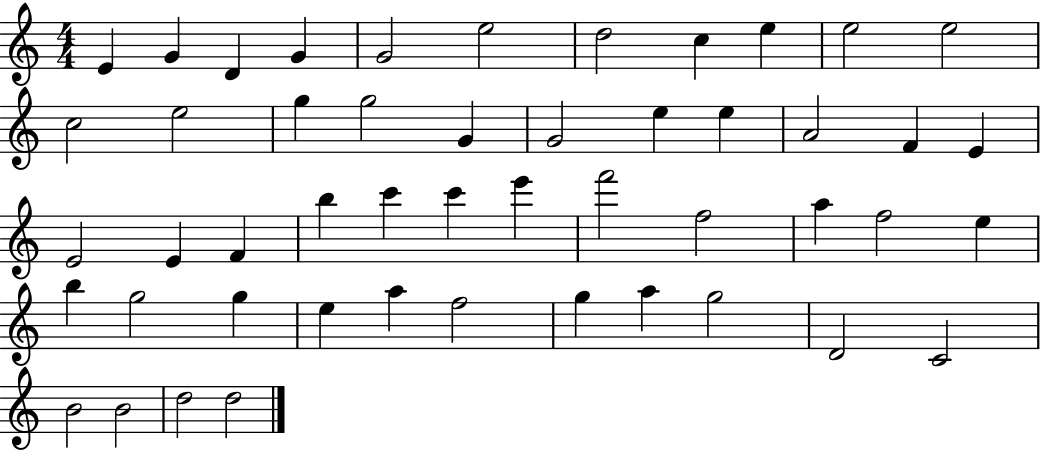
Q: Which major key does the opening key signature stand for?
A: C major